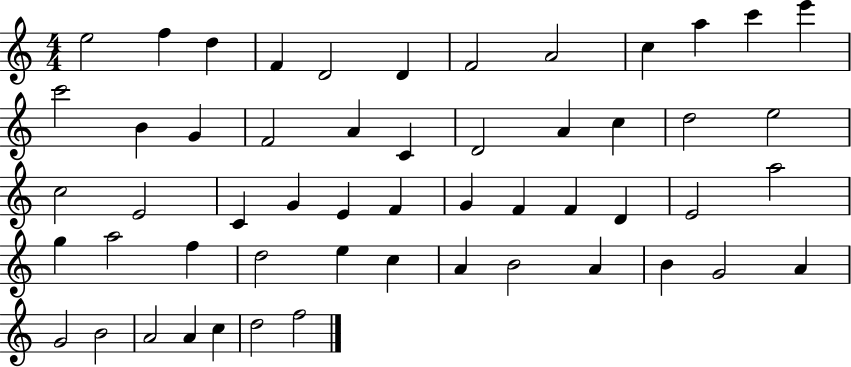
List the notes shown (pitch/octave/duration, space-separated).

E5/h F5/q D5/q F4/q D4/h D4/q F4/h A4/h C5/q A5/q C6/q E6/q C6/h B4/q G4/q F4/h A4/q C4/q D4/h A4/q C5/q D5/h E5/h C5/h E4/h C4/q G4/q E4/q F4/q G4/q F4/q F4/q D4/q E4/h A5/h G5/q A5/h F5/q D5/h E5/q C5/q A4/q B4/h A4/q B4/q G4/h A4/q G4/h B4/h A4/h A4/q C5/q D5/h F5/h